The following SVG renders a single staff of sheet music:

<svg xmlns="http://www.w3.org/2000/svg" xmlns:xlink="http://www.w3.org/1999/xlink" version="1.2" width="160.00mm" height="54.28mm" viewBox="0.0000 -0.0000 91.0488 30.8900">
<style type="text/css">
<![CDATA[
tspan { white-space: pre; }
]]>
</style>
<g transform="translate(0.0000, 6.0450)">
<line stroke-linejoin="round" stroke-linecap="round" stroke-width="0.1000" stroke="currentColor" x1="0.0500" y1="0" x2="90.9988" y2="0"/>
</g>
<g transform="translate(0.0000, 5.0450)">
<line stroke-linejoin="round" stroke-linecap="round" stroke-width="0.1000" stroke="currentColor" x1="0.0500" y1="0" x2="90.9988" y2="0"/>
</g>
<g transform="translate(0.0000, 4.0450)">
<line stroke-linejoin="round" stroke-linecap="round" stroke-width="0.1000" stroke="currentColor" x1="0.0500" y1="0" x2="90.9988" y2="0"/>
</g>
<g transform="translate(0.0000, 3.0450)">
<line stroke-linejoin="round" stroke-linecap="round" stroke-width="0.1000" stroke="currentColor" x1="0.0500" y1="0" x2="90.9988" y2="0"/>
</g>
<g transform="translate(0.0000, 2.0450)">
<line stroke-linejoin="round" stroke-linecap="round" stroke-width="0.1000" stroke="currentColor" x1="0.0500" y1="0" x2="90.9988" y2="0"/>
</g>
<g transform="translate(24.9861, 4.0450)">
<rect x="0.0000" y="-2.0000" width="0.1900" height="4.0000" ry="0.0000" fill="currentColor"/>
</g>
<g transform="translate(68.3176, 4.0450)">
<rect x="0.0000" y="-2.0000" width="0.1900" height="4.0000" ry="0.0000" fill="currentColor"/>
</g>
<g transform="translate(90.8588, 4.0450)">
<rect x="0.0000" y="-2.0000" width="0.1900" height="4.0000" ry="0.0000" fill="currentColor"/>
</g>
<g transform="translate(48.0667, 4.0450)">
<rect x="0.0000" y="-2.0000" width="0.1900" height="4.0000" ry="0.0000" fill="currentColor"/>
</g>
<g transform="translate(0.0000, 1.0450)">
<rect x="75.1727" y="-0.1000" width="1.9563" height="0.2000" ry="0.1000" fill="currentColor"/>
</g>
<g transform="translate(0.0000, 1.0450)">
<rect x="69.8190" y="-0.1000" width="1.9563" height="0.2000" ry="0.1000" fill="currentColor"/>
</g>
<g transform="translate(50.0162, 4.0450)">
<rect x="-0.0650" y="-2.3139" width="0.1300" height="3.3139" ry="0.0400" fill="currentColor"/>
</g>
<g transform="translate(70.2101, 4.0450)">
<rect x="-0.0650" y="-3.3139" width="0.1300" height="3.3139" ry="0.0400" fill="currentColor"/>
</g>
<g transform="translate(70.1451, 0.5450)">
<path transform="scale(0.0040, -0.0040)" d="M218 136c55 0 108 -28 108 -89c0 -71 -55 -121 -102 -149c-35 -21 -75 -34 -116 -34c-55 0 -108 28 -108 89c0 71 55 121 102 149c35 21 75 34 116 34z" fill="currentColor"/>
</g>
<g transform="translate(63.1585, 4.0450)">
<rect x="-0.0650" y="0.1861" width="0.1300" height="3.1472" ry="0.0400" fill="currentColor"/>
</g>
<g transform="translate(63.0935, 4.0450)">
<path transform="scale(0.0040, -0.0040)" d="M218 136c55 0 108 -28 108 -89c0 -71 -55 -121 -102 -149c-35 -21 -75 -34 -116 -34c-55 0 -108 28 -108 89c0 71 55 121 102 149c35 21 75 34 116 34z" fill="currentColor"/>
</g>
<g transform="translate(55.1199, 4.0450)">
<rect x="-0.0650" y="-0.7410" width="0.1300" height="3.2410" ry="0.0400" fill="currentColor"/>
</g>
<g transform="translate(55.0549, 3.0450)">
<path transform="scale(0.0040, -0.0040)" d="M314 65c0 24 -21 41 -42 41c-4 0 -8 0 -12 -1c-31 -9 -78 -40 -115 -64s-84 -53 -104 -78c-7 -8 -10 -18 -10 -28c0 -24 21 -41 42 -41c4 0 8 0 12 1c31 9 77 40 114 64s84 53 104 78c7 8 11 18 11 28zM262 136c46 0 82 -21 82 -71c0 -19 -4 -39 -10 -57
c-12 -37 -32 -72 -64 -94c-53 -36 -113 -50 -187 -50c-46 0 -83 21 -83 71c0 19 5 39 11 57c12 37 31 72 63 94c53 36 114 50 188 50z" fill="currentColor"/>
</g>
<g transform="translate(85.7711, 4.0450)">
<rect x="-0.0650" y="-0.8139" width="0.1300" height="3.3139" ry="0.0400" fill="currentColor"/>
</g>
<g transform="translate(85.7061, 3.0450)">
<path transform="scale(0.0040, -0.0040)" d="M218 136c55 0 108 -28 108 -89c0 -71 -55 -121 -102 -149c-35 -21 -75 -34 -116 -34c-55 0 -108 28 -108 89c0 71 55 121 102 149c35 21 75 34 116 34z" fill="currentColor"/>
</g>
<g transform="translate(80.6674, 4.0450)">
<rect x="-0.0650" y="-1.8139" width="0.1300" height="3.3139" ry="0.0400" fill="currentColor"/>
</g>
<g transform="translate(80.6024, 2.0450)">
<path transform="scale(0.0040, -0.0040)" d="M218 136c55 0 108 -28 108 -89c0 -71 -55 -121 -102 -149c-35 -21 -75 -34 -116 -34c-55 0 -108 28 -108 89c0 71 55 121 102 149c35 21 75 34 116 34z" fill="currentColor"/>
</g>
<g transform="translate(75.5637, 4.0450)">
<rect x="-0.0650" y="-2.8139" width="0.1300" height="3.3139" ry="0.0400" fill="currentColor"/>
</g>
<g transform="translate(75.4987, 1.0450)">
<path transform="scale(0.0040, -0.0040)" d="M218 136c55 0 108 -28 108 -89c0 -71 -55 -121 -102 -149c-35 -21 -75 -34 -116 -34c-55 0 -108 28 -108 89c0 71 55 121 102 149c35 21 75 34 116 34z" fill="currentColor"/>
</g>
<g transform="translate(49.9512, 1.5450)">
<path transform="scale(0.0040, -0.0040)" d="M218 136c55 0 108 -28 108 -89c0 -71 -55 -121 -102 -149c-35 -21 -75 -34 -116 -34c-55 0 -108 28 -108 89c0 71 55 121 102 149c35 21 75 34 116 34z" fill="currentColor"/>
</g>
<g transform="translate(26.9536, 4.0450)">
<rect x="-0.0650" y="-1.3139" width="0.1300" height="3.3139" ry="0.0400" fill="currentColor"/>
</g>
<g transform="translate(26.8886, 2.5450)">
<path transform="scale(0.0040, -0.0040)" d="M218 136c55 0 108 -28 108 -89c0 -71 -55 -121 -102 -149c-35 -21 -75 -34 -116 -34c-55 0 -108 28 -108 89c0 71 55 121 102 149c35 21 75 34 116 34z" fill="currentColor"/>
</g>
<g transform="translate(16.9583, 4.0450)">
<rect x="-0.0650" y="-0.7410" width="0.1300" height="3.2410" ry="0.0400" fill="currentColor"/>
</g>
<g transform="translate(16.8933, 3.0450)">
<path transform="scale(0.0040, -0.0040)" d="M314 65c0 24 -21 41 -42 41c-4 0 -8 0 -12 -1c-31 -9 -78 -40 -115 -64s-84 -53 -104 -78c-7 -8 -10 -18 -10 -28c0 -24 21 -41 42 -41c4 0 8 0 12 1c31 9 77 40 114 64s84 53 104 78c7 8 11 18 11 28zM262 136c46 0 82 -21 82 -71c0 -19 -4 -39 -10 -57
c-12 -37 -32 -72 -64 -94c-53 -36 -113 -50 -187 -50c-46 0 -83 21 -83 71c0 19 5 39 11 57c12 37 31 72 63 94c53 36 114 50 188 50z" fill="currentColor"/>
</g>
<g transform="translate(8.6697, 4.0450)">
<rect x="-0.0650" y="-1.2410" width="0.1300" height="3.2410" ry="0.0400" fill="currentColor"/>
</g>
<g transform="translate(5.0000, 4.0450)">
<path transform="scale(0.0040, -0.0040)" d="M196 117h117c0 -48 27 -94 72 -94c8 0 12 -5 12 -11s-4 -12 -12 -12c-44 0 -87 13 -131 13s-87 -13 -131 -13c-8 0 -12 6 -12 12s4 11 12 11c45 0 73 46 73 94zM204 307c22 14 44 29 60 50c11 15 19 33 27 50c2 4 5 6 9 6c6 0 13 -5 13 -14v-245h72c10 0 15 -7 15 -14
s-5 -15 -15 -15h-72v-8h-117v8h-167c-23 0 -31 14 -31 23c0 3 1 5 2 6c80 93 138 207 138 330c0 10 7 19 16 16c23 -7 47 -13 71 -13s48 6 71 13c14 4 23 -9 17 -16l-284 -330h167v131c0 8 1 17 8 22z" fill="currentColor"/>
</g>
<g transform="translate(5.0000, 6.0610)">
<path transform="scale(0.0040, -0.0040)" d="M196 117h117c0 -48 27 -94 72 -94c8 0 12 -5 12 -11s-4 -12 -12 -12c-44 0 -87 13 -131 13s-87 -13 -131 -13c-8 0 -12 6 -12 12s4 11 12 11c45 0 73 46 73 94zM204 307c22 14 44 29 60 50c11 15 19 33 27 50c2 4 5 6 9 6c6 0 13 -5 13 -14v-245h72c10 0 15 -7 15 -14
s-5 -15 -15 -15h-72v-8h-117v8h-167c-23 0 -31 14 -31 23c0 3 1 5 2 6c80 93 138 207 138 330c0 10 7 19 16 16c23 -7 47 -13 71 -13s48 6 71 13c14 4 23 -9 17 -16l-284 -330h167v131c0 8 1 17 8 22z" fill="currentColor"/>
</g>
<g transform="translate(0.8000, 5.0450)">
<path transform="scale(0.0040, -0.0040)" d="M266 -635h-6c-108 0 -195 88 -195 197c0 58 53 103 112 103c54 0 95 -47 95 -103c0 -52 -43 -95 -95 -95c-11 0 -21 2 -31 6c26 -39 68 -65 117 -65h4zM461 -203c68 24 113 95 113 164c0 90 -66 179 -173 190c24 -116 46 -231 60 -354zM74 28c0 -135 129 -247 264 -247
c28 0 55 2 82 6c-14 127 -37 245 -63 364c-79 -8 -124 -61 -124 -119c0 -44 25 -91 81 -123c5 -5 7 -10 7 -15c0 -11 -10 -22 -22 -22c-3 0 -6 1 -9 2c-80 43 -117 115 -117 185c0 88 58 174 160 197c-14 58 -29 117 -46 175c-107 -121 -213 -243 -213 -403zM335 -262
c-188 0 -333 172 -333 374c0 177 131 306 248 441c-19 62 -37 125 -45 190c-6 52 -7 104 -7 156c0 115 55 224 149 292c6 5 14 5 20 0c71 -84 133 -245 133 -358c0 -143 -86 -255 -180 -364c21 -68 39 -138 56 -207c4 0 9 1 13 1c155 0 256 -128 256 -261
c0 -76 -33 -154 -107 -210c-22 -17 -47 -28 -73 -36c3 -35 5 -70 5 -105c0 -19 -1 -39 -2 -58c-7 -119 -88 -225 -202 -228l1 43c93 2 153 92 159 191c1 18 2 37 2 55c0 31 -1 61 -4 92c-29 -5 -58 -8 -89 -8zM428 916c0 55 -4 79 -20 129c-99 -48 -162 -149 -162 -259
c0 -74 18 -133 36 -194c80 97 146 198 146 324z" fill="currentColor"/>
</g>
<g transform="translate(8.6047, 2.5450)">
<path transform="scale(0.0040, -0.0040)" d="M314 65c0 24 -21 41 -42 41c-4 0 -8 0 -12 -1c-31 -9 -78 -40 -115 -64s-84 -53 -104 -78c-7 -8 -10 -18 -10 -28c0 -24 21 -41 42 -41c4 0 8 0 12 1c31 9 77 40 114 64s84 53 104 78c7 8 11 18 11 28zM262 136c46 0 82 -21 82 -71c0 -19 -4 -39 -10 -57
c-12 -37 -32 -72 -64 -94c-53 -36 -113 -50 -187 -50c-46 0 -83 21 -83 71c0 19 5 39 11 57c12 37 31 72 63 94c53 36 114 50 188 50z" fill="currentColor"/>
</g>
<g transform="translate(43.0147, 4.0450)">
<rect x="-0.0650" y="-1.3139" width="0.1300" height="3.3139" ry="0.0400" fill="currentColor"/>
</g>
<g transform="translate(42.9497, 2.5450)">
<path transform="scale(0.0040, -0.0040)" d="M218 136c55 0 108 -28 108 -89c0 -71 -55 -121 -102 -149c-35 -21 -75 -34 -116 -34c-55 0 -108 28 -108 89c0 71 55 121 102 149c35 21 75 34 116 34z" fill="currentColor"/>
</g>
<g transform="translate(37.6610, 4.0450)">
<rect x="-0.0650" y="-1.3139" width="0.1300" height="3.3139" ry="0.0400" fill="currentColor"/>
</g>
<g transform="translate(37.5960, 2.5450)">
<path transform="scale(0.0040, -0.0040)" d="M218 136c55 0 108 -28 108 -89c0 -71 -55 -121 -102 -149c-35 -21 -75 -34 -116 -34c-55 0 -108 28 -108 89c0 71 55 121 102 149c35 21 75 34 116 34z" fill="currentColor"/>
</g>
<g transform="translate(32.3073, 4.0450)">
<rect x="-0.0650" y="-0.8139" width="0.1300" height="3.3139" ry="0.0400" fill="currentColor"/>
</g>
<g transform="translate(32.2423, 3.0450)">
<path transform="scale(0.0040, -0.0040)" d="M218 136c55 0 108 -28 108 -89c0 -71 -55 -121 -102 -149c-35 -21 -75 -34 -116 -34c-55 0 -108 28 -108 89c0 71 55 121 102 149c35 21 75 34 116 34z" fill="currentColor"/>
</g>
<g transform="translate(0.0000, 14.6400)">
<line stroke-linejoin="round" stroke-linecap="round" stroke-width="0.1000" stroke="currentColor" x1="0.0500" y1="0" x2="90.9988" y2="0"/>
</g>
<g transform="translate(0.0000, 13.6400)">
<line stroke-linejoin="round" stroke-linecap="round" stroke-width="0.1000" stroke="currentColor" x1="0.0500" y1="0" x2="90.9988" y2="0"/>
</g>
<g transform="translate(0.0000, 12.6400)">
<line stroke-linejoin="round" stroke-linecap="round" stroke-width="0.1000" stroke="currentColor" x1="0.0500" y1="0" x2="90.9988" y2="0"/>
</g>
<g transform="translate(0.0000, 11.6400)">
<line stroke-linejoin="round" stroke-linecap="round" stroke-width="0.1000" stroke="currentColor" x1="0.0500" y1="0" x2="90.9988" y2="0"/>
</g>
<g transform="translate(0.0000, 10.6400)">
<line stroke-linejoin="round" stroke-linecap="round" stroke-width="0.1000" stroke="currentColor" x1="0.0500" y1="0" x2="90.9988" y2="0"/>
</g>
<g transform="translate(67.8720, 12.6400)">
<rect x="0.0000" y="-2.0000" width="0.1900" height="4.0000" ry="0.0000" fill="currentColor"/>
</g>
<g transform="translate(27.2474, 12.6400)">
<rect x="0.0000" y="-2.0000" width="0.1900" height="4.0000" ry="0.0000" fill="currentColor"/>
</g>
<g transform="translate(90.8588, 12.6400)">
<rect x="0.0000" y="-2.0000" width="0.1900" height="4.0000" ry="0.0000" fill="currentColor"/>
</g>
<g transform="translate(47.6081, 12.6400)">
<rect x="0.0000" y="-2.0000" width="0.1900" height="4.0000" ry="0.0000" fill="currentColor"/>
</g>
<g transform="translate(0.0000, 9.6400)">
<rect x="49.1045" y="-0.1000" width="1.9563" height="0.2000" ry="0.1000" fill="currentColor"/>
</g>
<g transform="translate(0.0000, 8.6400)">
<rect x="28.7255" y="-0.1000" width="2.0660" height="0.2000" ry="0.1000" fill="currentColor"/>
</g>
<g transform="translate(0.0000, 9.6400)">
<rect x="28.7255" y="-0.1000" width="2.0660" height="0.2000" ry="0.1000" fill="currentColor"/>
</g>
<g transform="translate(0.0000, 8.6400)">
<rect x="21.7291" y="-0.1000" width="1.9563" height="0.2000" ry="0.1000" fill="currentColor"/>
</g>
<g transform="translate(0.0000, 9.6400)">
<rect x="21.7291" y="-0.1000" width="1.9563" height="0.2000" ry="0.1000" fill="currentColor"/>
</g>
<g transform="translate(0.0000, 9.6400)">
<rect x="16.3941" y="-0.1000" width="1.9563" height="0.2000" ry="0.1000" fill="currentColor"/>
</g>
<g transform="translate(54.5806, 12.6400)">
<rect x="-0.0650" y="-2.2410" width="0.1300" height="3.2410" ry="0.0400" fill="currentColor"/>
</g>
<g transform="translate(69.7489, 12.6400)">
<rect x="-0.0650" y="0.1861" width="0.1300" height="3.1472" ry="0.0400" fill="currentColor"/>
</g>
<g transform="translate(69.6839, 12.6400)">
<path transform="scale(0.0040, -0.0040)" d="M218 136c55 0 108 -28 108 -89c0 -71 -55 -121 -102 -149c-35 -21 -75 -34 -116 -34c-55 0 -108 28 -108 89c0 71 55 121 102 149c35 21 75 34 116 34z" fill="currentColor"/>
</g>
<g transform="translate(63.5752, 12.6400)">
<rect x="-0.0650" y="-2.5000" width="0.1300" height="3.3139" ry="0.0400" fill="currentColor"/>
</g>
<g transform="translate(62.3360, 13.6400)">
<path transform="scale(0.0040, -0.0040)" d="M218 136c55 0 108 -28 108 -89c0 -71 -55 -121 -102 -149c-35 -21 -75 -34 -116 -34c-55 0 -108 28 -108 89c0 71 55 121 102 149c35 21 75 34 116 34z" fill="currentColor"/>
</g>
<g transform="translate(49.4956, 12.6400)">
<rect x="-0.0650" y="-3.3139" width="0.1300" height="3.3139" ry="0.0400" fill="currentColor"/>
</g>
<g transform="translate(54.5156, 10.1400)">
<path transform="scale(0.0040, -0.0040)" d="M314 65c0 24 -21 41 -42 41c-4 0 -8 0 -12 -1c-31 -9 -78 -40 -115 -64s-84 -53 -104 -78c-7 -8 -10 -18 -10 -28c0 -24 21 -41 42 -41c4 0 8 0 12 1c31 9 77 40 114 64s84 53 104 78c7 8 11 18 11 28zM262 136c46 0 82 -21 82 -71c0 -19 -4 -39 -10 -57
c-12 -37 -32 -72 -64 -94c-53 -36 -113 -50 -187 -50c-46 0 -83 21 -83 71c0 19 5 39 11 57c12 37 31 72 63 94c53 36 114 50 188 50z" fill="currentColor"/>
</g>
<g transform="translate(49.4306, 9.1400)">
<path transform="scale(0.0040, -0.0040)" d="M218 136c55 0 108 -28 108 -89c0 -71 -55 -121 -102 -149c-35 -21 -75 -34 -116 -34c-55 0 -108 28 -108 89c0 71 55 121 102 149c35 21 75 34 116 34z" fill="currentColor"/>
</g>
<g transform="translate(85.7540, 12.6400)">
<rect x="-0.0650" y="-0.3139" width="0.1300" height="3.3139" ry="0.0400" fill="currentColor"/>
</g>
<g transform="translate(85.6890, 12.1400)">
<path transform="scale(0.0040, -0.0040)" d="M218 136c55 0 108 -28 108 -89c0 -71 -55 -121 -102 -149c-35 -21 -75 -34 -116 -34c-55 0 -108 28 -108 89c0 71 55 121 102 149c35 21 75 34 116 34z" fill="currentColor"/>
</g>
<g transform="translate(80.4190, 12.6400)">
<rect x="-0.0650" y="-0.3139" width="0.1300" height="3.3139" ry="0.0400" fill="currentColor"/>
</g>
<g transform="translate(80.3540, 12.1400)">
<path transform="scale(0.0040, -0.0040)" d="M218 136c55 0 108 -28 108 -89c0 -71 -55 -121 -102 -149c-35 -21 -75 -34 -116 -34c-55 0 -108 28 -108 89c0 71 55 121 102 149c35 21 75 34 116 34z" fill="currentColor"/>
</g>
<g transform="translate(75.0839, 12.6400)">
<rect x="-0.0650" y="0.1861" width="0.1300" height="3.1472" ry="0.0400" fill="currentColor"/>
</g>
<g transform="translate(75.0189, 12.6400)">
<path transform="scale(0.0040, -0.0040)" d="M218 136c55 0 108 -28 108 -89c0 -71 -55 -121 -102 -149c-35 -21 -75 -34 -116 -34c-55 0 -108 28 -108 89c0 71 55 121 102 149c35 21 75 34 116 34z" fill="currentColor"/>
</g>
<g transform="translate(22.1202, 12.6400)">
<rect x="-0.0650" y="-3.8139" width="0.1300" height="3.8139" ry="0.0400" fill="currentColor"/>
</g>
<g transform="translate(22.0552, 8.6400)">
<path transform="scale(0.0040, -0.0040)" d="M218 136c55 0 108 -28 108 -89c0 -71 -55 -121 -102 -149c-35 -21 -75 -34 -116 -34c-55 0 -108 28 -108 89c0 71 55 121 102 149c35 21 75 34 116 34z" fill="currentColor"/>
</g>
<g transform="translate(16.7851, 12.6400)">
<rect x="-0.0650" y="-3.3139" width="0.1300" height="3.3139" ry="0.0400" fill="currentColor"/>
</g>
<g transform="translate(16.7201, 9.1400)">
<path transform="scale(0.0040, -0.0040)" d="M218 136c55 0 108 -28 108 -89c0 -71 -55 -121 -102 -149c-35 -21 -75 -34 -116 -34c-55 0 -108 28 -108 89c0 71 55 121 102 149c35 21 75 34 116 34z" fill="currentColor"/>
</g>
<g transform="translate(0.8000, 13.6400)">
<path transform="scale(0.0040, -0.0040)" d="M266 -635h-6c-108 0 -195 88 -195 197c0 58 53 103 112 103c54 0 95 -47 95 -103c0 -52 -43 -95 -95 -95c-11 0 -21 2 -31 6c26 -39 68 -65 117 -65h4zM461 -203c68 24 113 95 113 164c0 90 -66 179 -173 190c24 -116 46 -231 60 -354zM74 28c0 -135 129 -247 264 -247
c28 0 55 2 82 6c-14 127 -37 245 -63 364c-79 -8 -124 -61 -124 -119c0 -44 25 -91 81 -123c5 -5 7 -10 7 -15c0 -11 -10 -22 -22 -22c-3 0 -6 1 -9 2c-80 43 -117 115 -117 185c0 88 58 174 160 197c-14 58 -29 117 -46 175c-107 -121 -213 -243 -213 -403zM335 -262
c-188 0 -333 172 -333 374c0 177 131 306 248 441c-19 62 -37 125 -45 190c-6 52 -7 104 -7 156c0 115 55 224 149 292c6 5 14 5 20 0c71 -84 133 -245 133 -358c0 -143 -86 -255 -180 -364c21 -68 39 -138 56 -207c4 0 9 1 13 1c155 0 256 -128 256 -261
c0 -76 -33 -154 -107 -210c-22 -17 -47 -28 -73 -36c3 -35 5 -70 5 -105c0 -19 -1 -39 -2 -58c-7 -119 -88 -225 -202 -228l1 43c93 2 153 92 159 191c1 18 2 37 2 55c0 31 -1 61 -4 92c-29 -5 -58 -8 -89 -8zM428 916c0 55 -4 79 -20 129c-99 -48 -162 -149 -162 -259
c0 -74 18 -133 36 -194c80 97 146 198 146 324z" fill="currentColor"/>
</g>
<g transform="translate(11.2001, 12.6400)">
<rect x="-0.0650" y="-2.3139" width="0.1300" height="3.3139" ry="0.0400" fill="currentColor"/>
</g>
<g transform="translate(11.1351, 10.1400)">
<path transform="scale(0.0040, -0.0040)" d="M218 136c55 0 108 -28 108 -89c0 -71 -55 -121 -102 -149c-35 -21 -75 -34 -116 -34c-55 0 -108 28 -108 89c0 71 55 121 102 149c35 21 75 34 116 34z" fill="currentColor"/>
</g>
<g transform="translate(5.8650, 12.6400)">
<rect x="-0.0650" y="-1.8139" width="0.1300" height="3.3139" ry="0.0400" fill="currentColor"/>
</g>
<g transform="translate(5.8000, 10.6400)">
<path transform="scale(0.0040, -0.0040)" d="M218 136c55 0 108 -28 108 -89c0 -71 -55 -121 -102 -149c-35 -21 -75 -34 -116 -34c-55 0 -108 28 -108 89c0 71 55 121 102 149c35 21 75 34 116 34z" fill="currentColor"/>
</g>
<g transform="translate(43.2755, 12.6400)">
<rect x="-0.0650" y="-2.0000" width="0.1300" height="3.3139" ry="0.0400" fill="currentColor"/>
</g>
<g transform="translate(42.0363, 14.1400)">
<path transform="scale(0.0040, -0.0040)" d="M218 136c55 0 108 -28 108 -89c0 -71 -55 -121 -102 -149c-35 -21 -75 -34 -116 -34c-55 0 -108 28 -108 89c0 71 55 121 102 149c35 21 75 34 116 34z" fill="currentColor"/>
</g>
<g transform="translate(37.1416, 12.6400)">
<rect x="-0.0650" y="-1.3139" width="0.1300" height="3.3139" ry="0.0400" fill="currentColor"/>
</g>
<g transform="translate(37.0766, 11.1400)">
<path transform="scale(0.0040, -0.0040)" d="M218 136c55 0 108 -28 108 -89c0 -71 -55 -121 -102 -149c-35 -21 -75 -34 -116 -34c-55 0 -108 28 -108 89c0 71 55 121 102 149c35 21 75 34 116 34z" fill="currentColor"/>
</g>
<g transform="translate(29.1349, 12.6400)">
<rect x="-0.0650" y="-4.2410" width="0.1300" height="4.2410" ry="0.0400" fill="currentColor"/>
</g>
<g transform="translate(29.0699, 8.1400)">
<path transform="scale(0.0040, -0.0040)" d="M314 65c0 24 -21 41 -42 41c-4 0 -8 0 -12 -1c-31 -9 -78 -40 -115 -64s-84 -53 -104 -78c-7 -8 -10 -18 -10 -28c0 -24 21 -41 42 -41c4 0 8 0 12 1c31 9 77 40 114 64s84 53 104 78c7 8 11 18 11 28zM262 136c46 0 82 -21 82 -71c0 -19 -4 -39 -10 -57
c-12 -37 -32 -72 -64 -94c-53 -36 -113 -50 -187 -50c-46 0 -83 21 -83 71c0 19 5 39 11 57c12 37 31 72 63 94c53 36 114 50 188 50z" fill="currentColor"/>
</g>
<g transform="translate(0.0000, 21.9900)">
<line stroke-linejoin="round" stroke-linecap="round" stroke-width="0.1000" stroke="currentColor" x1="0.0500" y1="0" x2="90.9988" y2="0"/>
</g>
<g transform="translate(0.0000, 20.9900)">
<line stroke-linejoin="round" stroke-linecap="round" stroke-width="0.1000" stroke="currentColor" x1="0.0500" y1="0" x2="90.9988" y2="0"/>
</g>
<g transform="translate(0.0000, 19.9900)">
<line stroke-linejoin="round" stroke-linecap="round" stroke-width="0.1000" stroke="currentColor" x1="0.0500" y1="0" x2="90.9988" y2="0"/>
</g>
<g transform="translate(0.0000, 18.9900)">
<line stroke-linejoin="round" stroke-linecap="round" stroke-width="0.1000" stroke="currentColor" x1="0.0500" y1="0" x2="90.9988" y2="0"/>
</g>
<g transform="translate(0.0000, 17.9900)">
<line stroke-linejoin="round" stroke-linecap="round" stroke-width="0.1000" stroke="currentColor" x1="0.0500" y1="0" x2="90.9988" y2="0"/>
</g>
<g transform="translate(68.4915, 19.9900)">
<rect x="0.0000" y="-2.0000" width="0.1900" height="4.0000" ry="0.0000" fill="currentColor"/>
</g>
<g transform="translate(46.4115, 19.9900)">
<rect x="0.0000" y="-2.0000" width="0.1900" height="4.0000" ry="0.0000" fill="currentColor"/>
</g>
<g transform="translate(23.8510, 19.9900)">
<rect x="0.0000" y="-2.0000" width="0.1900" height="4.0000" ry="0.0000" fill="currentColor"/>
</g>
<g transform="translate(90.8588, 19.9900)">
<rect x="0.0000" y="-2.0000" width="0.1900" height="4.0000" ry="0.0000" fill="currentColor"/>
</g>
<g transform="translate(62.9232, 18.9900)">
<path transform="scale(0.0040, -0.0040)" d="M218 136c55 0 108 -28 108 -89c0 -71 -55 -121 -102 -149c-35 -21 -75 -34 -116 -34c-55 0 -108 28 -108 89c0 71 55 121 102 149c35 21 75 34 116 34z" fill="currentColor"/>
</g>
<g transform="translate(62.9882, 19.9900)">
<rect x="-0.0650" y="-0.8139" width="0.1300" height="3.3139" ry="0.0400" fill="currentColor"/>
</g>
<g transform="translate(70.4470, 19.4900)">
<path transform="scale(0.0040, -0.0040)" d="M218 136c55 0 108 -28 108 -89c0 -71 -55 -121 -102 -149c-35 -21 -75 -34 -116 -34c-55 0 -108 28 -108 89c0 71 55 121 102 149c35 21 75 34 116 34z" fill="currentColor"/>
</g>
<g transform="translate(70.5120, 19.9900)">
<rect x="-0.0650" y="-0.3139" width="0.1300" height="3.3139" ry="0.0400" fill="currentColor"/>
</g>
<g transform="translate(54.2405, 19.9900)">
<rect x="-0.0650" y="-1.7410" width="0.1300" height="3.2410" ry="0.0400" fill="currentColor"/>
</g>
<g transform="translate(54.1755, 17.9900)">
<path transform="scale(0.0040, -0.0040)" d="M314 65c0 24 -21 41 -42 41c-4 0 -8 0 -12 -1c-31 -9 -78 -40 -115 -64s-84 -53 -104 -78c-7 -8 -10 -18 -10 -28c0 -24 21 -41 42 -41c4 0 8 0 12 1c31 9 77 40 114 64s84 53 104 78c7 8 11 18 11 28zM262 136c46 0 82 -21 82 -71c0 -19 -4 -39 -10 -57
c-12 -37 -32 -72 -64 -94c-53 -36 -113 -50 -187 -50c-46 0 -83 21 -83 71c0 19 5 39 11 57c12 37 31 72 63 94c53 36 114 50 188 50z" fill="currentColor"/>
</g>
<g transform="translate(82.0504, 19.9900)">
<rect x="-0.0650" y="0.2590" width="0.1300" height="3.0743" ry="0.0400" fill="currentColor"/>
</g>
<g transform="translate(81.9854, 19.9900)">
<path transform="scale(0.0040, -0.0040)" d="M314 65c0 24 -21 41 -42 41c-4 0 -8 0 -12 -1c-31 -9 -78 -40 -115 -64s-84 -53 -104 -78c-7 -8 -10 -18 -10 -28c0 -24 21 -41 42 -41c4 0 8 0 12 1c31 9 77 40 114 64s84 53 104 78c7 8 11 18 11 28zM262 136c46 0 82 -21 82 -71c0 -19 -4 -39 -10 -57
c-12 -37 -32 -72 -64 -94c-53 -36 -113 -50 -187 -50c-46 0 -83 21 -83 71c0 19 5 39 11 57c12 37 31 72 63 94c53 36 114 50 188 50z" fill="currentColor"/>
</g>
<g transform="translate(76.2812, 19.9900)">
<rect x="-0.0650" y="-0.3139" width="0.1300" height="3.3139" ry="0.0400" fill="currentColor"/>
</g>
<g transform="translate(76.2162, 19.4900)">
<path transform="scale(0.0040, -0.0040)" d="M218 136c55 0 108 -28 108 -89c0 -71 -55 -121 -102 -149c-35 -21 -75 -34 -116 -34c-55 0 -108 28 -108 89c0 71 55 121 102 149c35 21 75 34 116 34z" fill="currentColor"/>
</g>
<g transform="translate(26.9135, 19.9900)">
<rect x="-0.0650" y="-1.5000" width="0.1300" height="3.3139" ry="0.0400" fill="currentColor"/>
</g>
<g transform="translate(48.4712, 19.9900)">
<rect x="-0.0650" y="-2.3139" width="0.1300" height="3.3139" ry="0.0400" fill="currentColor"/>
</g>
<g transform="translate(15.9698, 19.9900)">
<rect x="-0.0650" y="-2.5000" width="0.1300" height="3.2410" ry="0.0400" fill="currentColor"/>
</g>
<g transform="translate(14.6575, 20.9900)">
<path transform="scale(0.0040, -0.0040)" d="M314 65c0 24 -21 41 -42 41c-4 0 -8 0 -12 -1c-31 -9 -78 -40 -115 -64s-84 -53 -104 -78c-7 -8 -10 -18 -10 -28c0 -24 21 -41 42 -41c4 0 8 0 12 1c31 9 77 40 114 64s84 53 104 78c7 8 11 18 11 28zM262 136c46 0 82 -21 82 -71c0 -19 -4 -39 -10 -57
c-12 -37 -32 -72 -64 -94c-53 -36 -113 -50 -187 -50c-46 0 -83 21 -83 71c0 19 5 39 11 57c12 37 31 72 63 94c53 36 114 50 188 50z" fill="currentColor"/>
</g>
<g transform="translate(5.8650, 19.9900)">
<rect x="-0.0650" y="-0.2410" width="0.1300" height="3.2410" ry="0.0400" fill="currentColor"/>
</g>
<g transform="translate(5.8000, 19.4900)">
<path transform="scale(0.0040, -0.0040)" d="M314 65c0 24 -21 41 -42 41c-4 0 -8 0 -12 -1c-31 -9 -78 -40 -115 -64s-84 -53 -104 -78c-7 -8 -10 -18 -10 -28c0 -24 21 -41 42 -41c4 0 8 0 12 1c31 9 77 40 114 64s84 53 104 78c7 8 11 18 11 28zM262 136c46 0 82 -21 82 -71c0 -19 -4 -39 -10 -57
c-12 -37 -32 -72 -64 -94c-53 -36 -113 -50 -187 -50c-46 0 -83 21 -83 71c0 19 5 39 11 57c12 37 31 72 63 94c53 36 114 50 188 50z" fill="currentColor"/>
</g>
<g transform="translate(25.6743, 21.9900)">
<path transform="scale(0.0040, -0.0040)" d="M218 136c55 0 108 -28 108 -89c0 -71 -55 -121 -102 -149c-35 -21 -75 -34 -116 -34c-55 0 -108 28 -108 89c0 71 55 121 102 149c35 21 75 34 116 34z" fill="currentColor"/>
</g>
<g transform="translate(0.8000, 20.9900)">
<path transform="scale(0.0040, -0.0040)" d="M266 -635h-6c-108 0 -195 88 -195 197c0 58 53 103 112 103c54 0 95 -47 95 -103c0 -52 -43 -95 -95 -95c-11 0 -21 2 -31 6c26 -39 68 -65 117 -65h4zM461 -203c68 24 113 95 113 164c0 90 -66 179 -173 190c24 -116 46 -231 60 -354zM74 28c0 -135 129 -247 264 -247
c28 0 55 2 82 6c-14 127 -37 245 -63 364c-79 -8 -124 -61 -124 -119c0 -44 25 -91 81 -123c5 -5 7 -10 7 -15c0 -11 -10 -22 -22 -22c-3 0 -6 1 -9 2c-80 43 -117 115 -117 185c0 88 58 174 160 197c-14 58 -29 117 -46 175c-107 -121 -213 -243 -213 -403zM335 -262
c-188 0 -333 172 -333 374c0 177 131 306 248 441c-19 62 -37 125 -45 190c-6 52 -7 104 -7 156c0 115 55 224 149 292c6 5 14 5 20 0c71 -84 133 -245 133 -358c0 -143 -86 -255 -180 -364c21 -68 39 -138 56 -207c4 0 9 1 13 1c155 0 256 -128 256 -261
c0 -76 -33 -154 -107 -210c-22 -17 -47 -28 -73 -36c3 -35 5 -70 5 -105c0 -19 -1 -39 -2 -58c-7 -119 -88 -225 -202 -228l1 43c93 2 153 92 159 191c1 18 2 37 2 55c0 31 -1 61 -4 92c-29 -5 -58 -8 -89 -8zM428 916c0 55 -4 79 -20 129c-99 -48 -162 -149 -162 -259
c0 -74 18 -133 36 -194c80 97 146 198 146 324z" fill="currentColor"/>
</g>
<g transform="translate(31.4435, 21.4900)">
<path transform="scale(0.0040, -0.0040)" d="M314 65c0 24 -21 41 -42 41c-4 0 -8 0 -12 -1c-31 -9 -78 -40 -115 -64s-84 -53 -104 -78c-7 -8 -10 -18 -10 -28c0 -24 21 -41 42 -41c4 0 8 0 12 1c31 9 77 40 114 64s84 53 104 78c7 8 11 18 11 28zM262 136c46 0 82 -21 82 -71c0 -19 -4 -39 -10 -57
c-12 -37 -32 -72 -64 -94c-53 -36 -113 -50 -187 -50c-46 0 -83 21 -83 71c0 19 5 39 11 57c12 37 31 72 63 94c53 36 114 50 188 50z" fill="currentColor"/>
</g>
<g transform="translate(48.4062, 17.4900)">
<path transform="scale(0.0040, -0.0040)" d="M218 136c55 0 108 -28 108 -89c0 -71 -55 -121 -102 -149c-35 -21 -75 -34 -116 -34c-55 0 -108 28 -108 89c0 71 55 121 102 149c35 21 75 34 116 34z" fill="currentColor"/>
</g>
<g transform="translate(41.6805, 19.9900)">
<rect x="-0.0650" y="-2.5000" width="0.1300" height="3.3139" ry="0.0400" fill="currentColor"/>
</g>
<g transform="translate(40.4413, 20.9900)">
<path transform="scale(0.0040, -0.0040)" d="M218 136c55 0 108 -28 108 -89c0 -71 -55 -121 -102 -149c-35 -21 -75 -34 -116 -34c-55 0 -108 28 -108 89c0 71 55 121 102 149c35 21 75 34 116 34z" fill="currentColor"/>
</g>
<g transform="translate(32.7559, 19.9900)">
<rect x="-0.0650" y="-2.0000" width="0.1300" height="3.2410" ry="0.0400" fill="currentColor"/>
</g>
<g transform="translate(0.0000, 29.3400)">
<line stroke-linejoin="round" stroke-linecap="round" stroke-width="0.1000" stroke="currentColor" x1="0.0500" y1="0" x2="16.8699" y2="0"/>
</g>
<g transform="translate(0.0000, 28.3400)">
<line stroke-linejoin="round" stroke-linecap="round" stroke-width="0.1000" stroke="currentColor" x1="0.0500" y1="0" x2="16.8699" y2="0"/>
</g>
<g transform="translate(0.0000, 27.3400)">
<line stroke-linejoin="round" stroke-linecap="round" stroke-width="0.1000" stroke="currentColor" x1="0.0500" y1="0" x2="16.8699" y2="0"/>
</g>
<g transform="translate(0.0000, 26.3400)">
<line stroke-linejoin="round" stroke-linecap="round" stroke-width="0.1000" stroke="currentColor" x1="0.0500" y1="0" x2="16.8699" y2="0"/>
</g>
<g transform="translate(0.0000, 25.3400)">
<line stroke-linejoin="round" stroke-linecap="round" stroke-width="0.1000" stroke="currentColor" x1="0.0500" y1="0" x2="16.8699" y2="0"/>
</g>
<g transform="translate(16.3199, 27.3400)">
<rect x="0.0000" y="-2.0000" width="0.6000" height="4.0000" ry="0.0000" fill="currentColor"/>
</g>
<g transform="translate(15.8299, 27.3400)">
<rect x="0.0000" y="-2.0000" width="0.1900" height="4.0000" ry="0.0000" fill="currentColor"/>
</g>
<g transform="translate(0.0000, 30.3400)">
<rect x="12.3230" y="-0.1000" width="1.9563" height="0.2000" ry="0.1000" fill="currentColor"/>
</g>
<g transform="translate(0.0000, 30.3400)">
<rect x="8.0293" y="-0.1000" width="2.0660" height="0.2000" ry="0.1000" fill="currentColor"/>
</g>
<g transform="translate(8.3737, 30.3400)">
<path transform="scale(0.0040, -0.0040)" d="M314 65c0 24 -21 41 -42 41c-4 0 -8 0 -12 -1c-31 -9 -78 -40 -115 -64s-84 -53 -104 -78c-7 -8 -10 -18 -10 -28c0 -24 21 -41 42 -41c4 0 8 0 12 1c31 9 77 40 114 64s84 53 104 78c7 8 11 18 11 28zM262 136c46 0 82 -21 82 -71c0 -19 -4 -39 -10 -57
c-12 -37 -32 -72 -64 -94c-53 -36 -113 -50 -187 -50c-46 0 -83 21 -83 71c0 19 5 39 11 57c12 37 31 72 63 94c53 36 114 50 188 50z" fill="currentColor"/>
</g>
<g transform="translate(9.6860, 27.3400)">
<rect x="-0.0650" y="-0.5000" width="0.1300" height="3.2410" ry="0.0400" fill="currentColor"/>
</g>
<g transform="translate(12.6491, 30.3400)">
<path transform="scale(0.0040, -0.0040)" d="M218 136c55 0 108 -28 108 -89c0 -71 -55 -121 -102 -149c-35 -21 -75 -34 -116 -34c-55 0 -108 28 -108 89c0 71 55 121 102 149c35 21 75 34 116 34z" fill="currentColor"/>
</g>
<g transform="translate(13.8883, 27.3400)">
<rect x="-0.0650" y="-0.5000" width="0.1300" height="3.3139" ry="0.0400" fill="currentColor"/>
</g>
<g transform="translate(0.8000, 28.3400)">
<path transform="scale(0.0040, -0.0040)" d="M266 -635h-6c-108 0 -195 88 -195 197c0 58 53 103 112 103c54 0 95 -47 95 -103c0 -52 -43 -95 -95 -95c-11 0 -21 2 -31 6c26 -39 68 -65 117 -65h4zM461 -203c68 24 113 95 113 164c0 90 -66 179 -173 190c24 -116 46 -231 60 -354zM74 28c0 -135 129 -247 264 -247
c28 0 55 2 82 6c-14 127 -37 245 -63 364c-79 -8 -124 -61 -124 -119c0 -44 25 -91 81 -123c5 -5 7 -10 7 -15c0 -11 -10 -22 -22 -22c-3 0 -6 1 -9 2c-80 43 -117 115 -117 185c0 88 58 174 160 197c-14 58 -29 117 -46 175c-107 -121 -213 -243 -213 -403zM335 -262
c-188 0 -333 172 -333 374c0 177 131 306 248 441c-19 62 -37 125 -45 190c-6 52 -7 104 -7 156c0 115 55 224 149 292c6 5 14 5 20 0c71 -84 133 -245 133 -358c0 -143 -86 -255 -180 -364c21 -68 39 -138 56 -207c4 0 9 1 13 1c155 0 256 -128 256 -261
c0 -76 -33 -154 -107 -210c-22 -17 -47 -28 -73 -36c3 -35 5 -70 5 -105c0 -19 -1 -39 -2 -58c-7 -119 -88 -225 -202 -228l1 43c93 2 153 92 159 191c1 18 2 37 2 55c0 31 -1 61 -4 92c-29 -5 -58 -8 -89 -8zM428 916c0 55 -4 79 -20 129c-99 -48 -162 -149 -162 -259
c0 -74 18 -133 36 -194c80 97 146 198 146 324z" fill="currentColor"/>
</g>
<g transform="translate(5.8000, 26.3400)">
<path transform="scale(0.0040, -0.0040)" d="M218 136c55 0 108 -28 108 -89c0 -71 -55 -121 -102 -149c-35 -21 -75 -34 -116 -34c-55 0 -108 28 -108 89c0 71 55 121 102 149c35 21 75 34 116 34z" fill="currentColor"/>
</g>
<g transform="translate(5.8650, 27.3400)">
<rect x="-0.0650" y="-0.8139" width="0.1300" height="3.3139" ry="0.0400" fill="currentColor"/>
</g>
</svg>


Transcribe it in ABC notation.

X:1
T:
M:4/4
L:1/8
K:C
e4 d4 | e2 d2 e2 e2 | g2 d4 B2 | b2 a2 f2 d2 |
f2 g2 b2 c'2 | d'4 e2 F2 | b2 g4 G2 | B2 B2 c2 c2 |
c4 G4 | E2 F4 G2 | g2 f4 d2 | c2 c2 B4 |
d2 C4 C2 |]